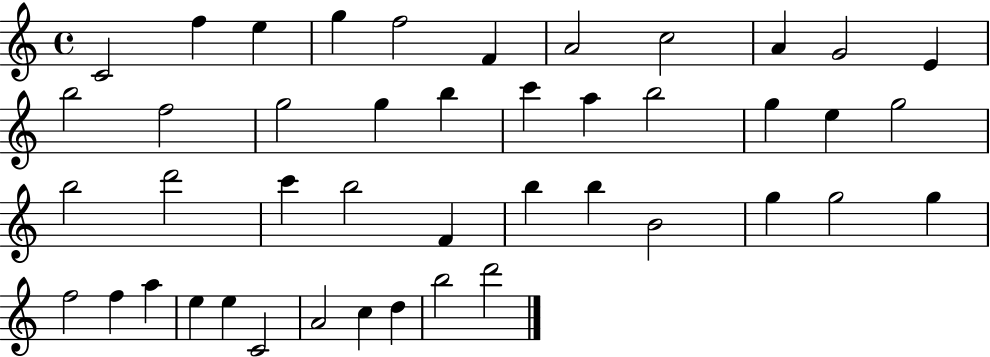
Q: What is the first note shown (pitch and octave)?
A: C4